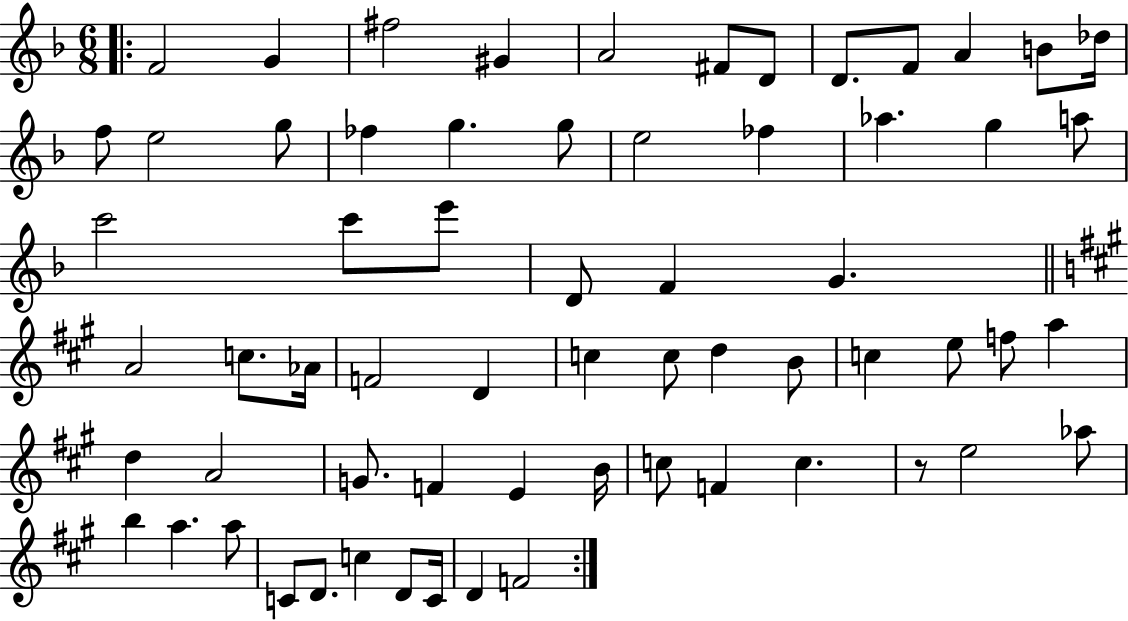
X:1
T:
M:6/8
L:1/8
K:F
|: F4 G2 | ^f4 ^G2 | A4 ^F D | D3/2 F A2 =B _d/2 |
f e4 g | _f2 g3 g | e4 _f2 | _a3 g2 =a |
c'4 c' e' | D F2 G3 ||
K:A
A4 =c3/2 _A/2 | =F4 D2 | =c2 =c d2 B | =c2 e =f a2 |
d2 A4 | =G3/2 =F2 E2 B/2 | =c =F2 =c3 | z e4 _a |
b2 a3 a | =C D3/2 =c2 D =C/2 | D2 =F4 :|